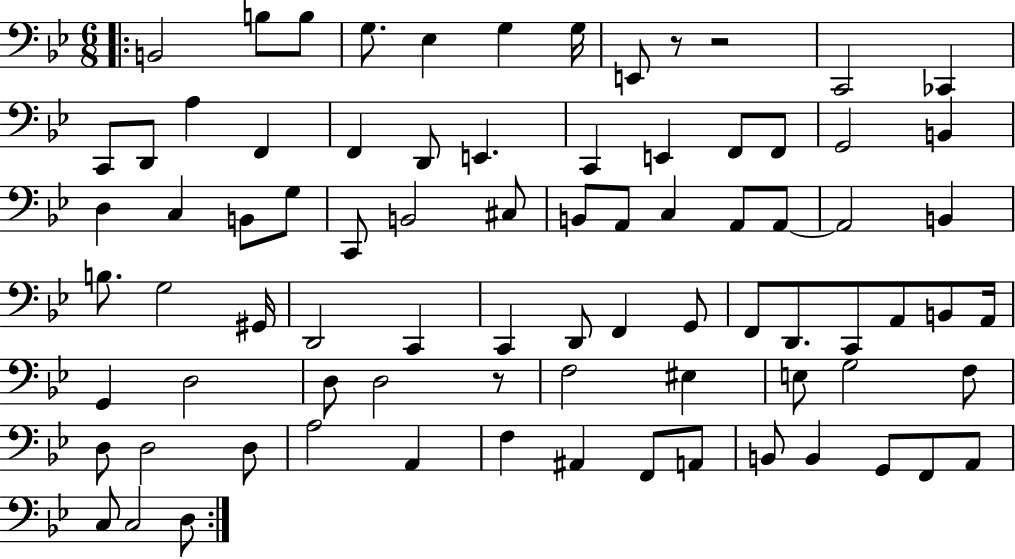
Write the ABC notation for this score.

X:1
T:
M:6/8
L:1/8
K:Bb clef=bass
|: =B,,4 =B, =B, | G,3/2 E,2 G,2 G,/2 | =E,, z z4 | C,,4 _C,,2 |
C,, D,, A,2 F,,2 | F,,2 D,, =E,,3 | C,,2 =E,,2 F,, F,, | G,,4 =B,,2 |
D,2 C,2 =B,, G, | C,, =B,,4 ^C, | =B,, A,, C,2 A,, A,,- | A,,4 =B,,2 |
=B,3/2 G,4 ^G,,/2 | D,,4 C,,2 | C,,2 D,, F,,2 G,, | F,, D,,3/2 C,, A,, =B,, A,,/2 |
G,,2 D,4 | D, D,4 z | F,4 ^E,2 | =E, G,4 F, |
D, D,4 D, | A,4 A,,2 | F,2 ^A,,2 F,, =A,, | =B,, =B,,2 G,, F,, A,, |
C, C,4 D, :|